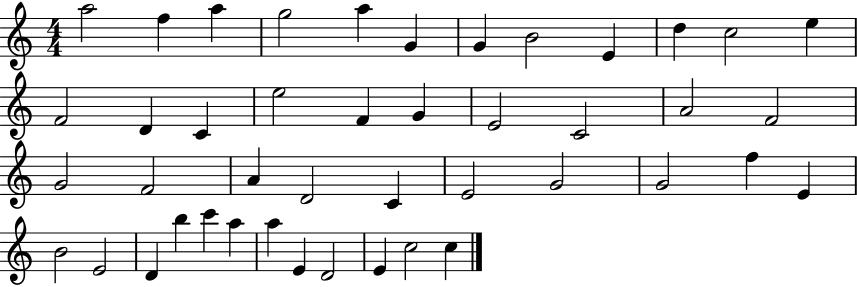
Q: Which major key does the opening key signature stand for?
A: C major